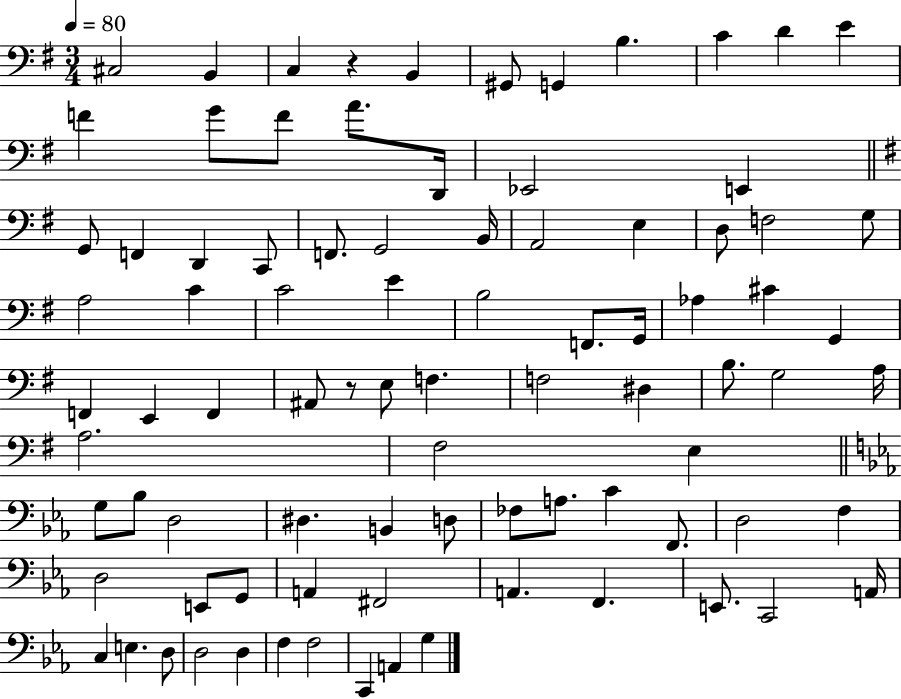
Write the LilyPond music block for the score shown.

{
  \clef bass
  \numericTimeSignature
  \time 3/4
  \key g \major
  \tempo 4 = 80
  cis2 b,4 | c4 r4 b,4 | gis,8 g,4 b4. | c'4 d'4 e'4 | \break f'4 g'8 f'8 a'8. d,16 | ees,2 e,4 | \bar "||" \break \key e \minor g,8 f,4 d,4 c,8 | f,8. g,2 b,16 | a,2 e4 | d8 f2 g8 | \break a2 c'4 | c'2 e'4 | b2 f,8. g,16 | aes4 cis'4 g,4 | \break f,4 e,4 f,4 | ais,8 r8 e8 f4. | f2 dis4 | b8. g2 a16 | \break a2. | fis2 e4 | \bar "||" \break \key c \minor g8 bes8 d2 | dis4. b,4 d8 | fes8 a8. c'4 f,8. | d2 f4 | \break d2 e,8 g,8 | a,4 fis,2 | a,4. f,4. | e,8. c,2 a,16 | \break c4 e4. d8 | d2 d4 | f4 f2 | c,4 a,4 g4 | \break \bar "|."
}